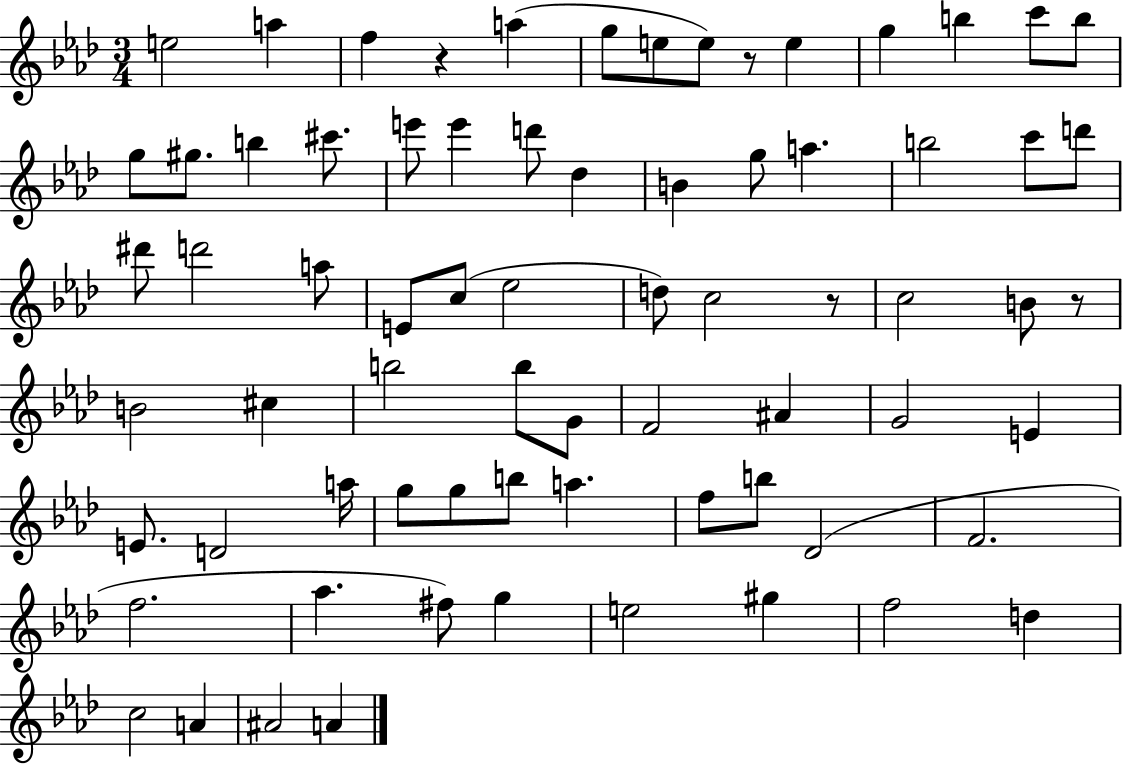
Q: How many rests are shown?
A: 4